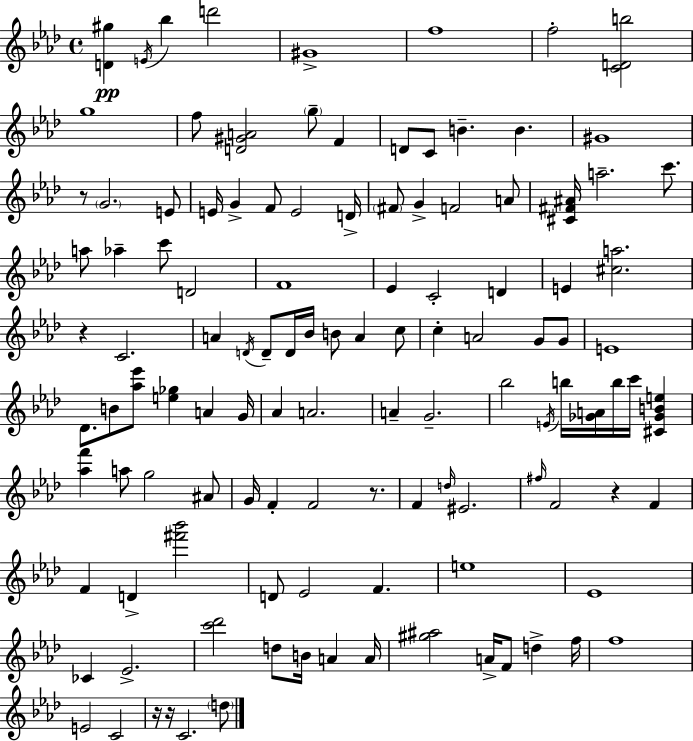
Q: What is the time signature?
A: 4/4